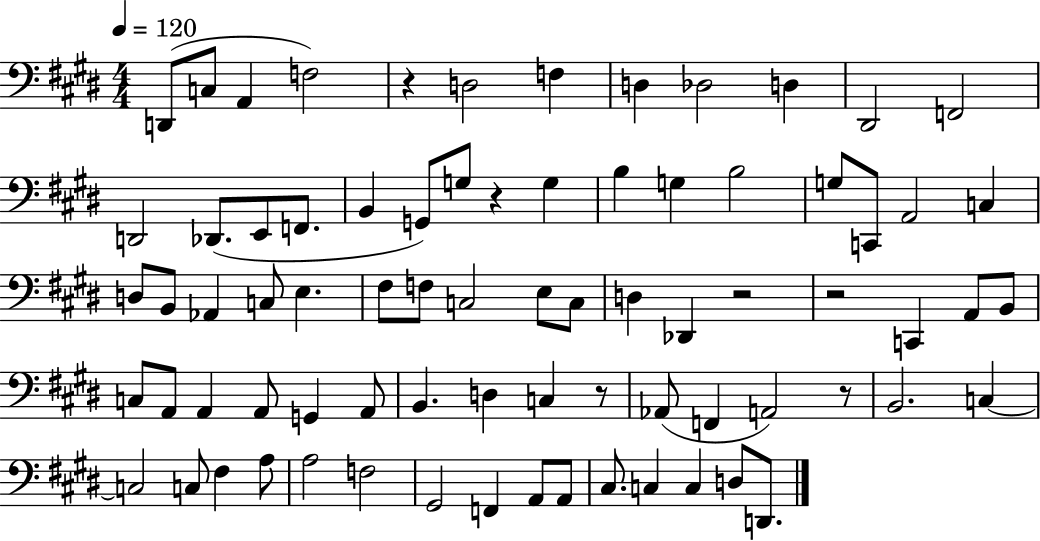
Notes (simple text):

D2/e C3/e A2/q F3/h R/q D3/h F3/q D3/q Db3/h D3/q D#2/h F2/h D2/h Db2/e. E2/e F2/e. B2/q G2/e G3/e R/q G3/q B3/q G3/q B3/h G3/e C2/e A2/h C3/q D3/e B2/e Ab2/q C3/e E3/q. F#3/e F3/e C3/h E3/e C3/e D3/q Db2/q R/h R/h C2/q A2/e B2/e C3/e A2/e A2/q A2/e G2/q A2/e B2/q. D3/q C3/q R/e Ab2/e F2/q A2/h R/e B2/h. C3/q C3/h C3/e F#3/q A3/e A3/h F3/h G#2/h F2/q A2/e A2/e C#3/e. C3/q C3/q D3/e D2/e.